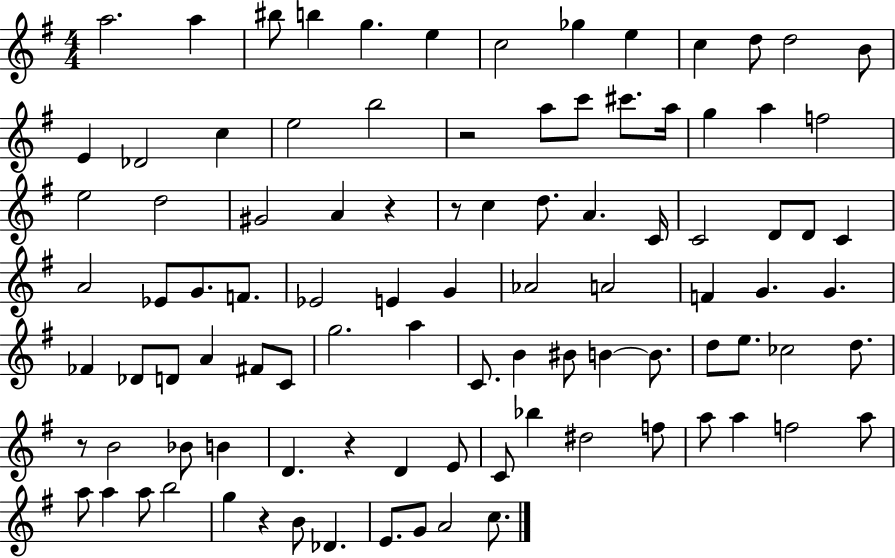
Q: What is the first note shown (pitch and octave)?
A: A5